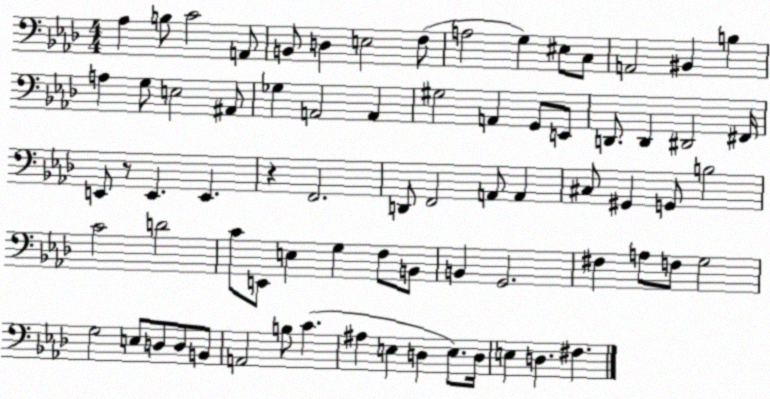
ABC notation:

X:1
T:
M:4/4
L:1/8
K:Ab clef=bass
A,2 =B, C4 =A,, | =B,, =D,2 =E,4 (F, | =A,4 G,2) ^E, C, | =A,,4 ^B,,2 =B,2 |
=A,2 G, =E,4 ^A,, | _G,2 =A,,4 =A,,2 | ^G,4 =A,,2 =G,, =E,, | =D,,3/2 =D,,2 ^D,,4 ^F,,/2 |
=E,, z =E,,3 =E,,3 | z2 F,,6 | =D,, F,,4 =A,, =A,,2 | ^C, ^G,,2 =G,, =B,4 |
C4 =D4 | C =E,, =E,2 G,2 F, =B,, | =B,,2 G,,6 | ^F,2 =A, =F, G,4 |
G,4 =E, =D, =D, =B,, | =A,,4 =B, (C3 | ^A,2 =E,2 =D,2 =E,3/2) =D,/2 | =E,2 =D,3 ^F,3 |]